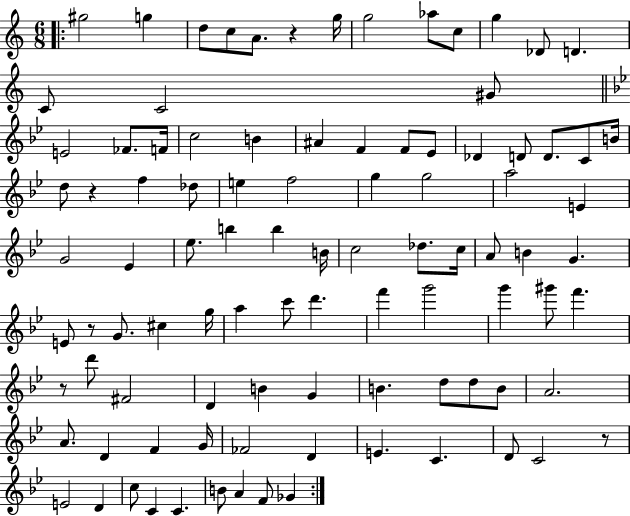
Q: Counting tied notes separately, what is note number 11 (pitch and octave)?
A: Db4